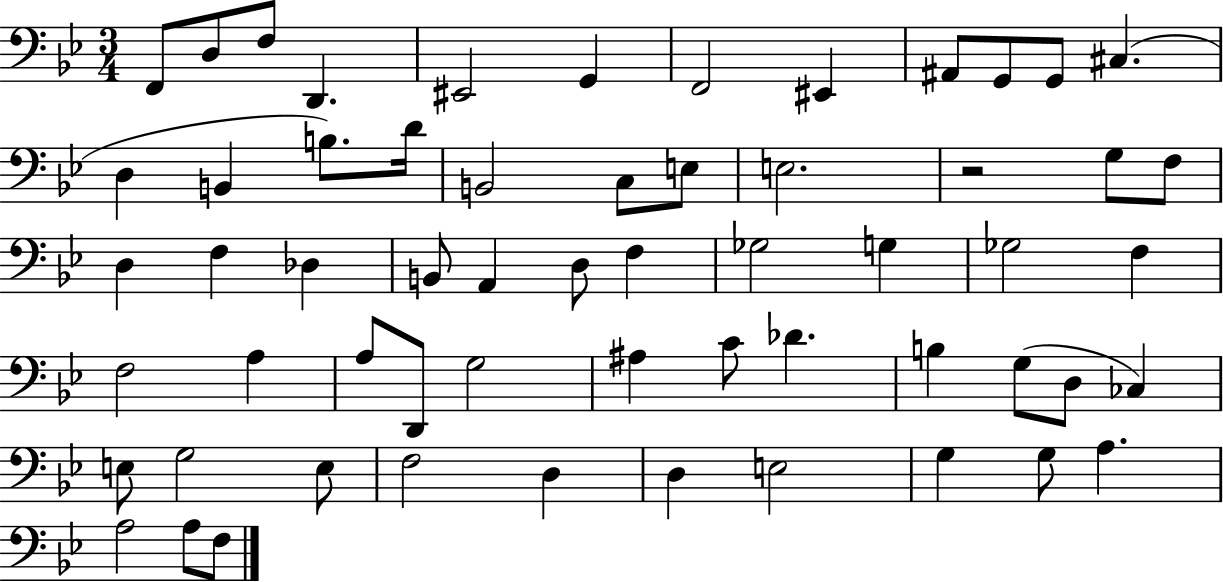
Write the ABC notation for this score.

X:1
T:
M:3/4
L:1/8
K:Bb clef=bass
F,, D, F, D,,3 | ^E,,4 G,,2 | F,,4 ^E,,2 | ^A,, G,, G,, (^C,3 |
D,2 =B,,2 =B,3/2) D/2 | =B,,4 C, =E, | =E,6 | z4 G, F, |
D,2 F,2 _D,2 | =B,, A,,2 D, F,2 | _G,4 =G,2 | _G,4 F,2 |
F,4 A,2 | A, D,, G,4 | ^A,2 C _D3 | =B,2 (G, D, _C,2) |
=E, G,4 =E, | F,4 D,2 | D,2 =E,4 | G,2 G, A,3 |
A,4 A, F, |]